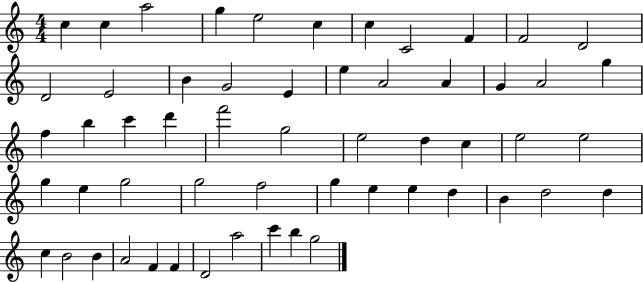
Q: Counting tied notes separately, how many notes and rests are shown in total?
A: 56